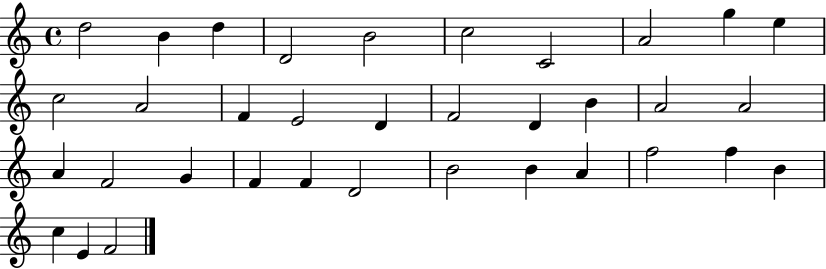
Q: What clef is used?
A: treble